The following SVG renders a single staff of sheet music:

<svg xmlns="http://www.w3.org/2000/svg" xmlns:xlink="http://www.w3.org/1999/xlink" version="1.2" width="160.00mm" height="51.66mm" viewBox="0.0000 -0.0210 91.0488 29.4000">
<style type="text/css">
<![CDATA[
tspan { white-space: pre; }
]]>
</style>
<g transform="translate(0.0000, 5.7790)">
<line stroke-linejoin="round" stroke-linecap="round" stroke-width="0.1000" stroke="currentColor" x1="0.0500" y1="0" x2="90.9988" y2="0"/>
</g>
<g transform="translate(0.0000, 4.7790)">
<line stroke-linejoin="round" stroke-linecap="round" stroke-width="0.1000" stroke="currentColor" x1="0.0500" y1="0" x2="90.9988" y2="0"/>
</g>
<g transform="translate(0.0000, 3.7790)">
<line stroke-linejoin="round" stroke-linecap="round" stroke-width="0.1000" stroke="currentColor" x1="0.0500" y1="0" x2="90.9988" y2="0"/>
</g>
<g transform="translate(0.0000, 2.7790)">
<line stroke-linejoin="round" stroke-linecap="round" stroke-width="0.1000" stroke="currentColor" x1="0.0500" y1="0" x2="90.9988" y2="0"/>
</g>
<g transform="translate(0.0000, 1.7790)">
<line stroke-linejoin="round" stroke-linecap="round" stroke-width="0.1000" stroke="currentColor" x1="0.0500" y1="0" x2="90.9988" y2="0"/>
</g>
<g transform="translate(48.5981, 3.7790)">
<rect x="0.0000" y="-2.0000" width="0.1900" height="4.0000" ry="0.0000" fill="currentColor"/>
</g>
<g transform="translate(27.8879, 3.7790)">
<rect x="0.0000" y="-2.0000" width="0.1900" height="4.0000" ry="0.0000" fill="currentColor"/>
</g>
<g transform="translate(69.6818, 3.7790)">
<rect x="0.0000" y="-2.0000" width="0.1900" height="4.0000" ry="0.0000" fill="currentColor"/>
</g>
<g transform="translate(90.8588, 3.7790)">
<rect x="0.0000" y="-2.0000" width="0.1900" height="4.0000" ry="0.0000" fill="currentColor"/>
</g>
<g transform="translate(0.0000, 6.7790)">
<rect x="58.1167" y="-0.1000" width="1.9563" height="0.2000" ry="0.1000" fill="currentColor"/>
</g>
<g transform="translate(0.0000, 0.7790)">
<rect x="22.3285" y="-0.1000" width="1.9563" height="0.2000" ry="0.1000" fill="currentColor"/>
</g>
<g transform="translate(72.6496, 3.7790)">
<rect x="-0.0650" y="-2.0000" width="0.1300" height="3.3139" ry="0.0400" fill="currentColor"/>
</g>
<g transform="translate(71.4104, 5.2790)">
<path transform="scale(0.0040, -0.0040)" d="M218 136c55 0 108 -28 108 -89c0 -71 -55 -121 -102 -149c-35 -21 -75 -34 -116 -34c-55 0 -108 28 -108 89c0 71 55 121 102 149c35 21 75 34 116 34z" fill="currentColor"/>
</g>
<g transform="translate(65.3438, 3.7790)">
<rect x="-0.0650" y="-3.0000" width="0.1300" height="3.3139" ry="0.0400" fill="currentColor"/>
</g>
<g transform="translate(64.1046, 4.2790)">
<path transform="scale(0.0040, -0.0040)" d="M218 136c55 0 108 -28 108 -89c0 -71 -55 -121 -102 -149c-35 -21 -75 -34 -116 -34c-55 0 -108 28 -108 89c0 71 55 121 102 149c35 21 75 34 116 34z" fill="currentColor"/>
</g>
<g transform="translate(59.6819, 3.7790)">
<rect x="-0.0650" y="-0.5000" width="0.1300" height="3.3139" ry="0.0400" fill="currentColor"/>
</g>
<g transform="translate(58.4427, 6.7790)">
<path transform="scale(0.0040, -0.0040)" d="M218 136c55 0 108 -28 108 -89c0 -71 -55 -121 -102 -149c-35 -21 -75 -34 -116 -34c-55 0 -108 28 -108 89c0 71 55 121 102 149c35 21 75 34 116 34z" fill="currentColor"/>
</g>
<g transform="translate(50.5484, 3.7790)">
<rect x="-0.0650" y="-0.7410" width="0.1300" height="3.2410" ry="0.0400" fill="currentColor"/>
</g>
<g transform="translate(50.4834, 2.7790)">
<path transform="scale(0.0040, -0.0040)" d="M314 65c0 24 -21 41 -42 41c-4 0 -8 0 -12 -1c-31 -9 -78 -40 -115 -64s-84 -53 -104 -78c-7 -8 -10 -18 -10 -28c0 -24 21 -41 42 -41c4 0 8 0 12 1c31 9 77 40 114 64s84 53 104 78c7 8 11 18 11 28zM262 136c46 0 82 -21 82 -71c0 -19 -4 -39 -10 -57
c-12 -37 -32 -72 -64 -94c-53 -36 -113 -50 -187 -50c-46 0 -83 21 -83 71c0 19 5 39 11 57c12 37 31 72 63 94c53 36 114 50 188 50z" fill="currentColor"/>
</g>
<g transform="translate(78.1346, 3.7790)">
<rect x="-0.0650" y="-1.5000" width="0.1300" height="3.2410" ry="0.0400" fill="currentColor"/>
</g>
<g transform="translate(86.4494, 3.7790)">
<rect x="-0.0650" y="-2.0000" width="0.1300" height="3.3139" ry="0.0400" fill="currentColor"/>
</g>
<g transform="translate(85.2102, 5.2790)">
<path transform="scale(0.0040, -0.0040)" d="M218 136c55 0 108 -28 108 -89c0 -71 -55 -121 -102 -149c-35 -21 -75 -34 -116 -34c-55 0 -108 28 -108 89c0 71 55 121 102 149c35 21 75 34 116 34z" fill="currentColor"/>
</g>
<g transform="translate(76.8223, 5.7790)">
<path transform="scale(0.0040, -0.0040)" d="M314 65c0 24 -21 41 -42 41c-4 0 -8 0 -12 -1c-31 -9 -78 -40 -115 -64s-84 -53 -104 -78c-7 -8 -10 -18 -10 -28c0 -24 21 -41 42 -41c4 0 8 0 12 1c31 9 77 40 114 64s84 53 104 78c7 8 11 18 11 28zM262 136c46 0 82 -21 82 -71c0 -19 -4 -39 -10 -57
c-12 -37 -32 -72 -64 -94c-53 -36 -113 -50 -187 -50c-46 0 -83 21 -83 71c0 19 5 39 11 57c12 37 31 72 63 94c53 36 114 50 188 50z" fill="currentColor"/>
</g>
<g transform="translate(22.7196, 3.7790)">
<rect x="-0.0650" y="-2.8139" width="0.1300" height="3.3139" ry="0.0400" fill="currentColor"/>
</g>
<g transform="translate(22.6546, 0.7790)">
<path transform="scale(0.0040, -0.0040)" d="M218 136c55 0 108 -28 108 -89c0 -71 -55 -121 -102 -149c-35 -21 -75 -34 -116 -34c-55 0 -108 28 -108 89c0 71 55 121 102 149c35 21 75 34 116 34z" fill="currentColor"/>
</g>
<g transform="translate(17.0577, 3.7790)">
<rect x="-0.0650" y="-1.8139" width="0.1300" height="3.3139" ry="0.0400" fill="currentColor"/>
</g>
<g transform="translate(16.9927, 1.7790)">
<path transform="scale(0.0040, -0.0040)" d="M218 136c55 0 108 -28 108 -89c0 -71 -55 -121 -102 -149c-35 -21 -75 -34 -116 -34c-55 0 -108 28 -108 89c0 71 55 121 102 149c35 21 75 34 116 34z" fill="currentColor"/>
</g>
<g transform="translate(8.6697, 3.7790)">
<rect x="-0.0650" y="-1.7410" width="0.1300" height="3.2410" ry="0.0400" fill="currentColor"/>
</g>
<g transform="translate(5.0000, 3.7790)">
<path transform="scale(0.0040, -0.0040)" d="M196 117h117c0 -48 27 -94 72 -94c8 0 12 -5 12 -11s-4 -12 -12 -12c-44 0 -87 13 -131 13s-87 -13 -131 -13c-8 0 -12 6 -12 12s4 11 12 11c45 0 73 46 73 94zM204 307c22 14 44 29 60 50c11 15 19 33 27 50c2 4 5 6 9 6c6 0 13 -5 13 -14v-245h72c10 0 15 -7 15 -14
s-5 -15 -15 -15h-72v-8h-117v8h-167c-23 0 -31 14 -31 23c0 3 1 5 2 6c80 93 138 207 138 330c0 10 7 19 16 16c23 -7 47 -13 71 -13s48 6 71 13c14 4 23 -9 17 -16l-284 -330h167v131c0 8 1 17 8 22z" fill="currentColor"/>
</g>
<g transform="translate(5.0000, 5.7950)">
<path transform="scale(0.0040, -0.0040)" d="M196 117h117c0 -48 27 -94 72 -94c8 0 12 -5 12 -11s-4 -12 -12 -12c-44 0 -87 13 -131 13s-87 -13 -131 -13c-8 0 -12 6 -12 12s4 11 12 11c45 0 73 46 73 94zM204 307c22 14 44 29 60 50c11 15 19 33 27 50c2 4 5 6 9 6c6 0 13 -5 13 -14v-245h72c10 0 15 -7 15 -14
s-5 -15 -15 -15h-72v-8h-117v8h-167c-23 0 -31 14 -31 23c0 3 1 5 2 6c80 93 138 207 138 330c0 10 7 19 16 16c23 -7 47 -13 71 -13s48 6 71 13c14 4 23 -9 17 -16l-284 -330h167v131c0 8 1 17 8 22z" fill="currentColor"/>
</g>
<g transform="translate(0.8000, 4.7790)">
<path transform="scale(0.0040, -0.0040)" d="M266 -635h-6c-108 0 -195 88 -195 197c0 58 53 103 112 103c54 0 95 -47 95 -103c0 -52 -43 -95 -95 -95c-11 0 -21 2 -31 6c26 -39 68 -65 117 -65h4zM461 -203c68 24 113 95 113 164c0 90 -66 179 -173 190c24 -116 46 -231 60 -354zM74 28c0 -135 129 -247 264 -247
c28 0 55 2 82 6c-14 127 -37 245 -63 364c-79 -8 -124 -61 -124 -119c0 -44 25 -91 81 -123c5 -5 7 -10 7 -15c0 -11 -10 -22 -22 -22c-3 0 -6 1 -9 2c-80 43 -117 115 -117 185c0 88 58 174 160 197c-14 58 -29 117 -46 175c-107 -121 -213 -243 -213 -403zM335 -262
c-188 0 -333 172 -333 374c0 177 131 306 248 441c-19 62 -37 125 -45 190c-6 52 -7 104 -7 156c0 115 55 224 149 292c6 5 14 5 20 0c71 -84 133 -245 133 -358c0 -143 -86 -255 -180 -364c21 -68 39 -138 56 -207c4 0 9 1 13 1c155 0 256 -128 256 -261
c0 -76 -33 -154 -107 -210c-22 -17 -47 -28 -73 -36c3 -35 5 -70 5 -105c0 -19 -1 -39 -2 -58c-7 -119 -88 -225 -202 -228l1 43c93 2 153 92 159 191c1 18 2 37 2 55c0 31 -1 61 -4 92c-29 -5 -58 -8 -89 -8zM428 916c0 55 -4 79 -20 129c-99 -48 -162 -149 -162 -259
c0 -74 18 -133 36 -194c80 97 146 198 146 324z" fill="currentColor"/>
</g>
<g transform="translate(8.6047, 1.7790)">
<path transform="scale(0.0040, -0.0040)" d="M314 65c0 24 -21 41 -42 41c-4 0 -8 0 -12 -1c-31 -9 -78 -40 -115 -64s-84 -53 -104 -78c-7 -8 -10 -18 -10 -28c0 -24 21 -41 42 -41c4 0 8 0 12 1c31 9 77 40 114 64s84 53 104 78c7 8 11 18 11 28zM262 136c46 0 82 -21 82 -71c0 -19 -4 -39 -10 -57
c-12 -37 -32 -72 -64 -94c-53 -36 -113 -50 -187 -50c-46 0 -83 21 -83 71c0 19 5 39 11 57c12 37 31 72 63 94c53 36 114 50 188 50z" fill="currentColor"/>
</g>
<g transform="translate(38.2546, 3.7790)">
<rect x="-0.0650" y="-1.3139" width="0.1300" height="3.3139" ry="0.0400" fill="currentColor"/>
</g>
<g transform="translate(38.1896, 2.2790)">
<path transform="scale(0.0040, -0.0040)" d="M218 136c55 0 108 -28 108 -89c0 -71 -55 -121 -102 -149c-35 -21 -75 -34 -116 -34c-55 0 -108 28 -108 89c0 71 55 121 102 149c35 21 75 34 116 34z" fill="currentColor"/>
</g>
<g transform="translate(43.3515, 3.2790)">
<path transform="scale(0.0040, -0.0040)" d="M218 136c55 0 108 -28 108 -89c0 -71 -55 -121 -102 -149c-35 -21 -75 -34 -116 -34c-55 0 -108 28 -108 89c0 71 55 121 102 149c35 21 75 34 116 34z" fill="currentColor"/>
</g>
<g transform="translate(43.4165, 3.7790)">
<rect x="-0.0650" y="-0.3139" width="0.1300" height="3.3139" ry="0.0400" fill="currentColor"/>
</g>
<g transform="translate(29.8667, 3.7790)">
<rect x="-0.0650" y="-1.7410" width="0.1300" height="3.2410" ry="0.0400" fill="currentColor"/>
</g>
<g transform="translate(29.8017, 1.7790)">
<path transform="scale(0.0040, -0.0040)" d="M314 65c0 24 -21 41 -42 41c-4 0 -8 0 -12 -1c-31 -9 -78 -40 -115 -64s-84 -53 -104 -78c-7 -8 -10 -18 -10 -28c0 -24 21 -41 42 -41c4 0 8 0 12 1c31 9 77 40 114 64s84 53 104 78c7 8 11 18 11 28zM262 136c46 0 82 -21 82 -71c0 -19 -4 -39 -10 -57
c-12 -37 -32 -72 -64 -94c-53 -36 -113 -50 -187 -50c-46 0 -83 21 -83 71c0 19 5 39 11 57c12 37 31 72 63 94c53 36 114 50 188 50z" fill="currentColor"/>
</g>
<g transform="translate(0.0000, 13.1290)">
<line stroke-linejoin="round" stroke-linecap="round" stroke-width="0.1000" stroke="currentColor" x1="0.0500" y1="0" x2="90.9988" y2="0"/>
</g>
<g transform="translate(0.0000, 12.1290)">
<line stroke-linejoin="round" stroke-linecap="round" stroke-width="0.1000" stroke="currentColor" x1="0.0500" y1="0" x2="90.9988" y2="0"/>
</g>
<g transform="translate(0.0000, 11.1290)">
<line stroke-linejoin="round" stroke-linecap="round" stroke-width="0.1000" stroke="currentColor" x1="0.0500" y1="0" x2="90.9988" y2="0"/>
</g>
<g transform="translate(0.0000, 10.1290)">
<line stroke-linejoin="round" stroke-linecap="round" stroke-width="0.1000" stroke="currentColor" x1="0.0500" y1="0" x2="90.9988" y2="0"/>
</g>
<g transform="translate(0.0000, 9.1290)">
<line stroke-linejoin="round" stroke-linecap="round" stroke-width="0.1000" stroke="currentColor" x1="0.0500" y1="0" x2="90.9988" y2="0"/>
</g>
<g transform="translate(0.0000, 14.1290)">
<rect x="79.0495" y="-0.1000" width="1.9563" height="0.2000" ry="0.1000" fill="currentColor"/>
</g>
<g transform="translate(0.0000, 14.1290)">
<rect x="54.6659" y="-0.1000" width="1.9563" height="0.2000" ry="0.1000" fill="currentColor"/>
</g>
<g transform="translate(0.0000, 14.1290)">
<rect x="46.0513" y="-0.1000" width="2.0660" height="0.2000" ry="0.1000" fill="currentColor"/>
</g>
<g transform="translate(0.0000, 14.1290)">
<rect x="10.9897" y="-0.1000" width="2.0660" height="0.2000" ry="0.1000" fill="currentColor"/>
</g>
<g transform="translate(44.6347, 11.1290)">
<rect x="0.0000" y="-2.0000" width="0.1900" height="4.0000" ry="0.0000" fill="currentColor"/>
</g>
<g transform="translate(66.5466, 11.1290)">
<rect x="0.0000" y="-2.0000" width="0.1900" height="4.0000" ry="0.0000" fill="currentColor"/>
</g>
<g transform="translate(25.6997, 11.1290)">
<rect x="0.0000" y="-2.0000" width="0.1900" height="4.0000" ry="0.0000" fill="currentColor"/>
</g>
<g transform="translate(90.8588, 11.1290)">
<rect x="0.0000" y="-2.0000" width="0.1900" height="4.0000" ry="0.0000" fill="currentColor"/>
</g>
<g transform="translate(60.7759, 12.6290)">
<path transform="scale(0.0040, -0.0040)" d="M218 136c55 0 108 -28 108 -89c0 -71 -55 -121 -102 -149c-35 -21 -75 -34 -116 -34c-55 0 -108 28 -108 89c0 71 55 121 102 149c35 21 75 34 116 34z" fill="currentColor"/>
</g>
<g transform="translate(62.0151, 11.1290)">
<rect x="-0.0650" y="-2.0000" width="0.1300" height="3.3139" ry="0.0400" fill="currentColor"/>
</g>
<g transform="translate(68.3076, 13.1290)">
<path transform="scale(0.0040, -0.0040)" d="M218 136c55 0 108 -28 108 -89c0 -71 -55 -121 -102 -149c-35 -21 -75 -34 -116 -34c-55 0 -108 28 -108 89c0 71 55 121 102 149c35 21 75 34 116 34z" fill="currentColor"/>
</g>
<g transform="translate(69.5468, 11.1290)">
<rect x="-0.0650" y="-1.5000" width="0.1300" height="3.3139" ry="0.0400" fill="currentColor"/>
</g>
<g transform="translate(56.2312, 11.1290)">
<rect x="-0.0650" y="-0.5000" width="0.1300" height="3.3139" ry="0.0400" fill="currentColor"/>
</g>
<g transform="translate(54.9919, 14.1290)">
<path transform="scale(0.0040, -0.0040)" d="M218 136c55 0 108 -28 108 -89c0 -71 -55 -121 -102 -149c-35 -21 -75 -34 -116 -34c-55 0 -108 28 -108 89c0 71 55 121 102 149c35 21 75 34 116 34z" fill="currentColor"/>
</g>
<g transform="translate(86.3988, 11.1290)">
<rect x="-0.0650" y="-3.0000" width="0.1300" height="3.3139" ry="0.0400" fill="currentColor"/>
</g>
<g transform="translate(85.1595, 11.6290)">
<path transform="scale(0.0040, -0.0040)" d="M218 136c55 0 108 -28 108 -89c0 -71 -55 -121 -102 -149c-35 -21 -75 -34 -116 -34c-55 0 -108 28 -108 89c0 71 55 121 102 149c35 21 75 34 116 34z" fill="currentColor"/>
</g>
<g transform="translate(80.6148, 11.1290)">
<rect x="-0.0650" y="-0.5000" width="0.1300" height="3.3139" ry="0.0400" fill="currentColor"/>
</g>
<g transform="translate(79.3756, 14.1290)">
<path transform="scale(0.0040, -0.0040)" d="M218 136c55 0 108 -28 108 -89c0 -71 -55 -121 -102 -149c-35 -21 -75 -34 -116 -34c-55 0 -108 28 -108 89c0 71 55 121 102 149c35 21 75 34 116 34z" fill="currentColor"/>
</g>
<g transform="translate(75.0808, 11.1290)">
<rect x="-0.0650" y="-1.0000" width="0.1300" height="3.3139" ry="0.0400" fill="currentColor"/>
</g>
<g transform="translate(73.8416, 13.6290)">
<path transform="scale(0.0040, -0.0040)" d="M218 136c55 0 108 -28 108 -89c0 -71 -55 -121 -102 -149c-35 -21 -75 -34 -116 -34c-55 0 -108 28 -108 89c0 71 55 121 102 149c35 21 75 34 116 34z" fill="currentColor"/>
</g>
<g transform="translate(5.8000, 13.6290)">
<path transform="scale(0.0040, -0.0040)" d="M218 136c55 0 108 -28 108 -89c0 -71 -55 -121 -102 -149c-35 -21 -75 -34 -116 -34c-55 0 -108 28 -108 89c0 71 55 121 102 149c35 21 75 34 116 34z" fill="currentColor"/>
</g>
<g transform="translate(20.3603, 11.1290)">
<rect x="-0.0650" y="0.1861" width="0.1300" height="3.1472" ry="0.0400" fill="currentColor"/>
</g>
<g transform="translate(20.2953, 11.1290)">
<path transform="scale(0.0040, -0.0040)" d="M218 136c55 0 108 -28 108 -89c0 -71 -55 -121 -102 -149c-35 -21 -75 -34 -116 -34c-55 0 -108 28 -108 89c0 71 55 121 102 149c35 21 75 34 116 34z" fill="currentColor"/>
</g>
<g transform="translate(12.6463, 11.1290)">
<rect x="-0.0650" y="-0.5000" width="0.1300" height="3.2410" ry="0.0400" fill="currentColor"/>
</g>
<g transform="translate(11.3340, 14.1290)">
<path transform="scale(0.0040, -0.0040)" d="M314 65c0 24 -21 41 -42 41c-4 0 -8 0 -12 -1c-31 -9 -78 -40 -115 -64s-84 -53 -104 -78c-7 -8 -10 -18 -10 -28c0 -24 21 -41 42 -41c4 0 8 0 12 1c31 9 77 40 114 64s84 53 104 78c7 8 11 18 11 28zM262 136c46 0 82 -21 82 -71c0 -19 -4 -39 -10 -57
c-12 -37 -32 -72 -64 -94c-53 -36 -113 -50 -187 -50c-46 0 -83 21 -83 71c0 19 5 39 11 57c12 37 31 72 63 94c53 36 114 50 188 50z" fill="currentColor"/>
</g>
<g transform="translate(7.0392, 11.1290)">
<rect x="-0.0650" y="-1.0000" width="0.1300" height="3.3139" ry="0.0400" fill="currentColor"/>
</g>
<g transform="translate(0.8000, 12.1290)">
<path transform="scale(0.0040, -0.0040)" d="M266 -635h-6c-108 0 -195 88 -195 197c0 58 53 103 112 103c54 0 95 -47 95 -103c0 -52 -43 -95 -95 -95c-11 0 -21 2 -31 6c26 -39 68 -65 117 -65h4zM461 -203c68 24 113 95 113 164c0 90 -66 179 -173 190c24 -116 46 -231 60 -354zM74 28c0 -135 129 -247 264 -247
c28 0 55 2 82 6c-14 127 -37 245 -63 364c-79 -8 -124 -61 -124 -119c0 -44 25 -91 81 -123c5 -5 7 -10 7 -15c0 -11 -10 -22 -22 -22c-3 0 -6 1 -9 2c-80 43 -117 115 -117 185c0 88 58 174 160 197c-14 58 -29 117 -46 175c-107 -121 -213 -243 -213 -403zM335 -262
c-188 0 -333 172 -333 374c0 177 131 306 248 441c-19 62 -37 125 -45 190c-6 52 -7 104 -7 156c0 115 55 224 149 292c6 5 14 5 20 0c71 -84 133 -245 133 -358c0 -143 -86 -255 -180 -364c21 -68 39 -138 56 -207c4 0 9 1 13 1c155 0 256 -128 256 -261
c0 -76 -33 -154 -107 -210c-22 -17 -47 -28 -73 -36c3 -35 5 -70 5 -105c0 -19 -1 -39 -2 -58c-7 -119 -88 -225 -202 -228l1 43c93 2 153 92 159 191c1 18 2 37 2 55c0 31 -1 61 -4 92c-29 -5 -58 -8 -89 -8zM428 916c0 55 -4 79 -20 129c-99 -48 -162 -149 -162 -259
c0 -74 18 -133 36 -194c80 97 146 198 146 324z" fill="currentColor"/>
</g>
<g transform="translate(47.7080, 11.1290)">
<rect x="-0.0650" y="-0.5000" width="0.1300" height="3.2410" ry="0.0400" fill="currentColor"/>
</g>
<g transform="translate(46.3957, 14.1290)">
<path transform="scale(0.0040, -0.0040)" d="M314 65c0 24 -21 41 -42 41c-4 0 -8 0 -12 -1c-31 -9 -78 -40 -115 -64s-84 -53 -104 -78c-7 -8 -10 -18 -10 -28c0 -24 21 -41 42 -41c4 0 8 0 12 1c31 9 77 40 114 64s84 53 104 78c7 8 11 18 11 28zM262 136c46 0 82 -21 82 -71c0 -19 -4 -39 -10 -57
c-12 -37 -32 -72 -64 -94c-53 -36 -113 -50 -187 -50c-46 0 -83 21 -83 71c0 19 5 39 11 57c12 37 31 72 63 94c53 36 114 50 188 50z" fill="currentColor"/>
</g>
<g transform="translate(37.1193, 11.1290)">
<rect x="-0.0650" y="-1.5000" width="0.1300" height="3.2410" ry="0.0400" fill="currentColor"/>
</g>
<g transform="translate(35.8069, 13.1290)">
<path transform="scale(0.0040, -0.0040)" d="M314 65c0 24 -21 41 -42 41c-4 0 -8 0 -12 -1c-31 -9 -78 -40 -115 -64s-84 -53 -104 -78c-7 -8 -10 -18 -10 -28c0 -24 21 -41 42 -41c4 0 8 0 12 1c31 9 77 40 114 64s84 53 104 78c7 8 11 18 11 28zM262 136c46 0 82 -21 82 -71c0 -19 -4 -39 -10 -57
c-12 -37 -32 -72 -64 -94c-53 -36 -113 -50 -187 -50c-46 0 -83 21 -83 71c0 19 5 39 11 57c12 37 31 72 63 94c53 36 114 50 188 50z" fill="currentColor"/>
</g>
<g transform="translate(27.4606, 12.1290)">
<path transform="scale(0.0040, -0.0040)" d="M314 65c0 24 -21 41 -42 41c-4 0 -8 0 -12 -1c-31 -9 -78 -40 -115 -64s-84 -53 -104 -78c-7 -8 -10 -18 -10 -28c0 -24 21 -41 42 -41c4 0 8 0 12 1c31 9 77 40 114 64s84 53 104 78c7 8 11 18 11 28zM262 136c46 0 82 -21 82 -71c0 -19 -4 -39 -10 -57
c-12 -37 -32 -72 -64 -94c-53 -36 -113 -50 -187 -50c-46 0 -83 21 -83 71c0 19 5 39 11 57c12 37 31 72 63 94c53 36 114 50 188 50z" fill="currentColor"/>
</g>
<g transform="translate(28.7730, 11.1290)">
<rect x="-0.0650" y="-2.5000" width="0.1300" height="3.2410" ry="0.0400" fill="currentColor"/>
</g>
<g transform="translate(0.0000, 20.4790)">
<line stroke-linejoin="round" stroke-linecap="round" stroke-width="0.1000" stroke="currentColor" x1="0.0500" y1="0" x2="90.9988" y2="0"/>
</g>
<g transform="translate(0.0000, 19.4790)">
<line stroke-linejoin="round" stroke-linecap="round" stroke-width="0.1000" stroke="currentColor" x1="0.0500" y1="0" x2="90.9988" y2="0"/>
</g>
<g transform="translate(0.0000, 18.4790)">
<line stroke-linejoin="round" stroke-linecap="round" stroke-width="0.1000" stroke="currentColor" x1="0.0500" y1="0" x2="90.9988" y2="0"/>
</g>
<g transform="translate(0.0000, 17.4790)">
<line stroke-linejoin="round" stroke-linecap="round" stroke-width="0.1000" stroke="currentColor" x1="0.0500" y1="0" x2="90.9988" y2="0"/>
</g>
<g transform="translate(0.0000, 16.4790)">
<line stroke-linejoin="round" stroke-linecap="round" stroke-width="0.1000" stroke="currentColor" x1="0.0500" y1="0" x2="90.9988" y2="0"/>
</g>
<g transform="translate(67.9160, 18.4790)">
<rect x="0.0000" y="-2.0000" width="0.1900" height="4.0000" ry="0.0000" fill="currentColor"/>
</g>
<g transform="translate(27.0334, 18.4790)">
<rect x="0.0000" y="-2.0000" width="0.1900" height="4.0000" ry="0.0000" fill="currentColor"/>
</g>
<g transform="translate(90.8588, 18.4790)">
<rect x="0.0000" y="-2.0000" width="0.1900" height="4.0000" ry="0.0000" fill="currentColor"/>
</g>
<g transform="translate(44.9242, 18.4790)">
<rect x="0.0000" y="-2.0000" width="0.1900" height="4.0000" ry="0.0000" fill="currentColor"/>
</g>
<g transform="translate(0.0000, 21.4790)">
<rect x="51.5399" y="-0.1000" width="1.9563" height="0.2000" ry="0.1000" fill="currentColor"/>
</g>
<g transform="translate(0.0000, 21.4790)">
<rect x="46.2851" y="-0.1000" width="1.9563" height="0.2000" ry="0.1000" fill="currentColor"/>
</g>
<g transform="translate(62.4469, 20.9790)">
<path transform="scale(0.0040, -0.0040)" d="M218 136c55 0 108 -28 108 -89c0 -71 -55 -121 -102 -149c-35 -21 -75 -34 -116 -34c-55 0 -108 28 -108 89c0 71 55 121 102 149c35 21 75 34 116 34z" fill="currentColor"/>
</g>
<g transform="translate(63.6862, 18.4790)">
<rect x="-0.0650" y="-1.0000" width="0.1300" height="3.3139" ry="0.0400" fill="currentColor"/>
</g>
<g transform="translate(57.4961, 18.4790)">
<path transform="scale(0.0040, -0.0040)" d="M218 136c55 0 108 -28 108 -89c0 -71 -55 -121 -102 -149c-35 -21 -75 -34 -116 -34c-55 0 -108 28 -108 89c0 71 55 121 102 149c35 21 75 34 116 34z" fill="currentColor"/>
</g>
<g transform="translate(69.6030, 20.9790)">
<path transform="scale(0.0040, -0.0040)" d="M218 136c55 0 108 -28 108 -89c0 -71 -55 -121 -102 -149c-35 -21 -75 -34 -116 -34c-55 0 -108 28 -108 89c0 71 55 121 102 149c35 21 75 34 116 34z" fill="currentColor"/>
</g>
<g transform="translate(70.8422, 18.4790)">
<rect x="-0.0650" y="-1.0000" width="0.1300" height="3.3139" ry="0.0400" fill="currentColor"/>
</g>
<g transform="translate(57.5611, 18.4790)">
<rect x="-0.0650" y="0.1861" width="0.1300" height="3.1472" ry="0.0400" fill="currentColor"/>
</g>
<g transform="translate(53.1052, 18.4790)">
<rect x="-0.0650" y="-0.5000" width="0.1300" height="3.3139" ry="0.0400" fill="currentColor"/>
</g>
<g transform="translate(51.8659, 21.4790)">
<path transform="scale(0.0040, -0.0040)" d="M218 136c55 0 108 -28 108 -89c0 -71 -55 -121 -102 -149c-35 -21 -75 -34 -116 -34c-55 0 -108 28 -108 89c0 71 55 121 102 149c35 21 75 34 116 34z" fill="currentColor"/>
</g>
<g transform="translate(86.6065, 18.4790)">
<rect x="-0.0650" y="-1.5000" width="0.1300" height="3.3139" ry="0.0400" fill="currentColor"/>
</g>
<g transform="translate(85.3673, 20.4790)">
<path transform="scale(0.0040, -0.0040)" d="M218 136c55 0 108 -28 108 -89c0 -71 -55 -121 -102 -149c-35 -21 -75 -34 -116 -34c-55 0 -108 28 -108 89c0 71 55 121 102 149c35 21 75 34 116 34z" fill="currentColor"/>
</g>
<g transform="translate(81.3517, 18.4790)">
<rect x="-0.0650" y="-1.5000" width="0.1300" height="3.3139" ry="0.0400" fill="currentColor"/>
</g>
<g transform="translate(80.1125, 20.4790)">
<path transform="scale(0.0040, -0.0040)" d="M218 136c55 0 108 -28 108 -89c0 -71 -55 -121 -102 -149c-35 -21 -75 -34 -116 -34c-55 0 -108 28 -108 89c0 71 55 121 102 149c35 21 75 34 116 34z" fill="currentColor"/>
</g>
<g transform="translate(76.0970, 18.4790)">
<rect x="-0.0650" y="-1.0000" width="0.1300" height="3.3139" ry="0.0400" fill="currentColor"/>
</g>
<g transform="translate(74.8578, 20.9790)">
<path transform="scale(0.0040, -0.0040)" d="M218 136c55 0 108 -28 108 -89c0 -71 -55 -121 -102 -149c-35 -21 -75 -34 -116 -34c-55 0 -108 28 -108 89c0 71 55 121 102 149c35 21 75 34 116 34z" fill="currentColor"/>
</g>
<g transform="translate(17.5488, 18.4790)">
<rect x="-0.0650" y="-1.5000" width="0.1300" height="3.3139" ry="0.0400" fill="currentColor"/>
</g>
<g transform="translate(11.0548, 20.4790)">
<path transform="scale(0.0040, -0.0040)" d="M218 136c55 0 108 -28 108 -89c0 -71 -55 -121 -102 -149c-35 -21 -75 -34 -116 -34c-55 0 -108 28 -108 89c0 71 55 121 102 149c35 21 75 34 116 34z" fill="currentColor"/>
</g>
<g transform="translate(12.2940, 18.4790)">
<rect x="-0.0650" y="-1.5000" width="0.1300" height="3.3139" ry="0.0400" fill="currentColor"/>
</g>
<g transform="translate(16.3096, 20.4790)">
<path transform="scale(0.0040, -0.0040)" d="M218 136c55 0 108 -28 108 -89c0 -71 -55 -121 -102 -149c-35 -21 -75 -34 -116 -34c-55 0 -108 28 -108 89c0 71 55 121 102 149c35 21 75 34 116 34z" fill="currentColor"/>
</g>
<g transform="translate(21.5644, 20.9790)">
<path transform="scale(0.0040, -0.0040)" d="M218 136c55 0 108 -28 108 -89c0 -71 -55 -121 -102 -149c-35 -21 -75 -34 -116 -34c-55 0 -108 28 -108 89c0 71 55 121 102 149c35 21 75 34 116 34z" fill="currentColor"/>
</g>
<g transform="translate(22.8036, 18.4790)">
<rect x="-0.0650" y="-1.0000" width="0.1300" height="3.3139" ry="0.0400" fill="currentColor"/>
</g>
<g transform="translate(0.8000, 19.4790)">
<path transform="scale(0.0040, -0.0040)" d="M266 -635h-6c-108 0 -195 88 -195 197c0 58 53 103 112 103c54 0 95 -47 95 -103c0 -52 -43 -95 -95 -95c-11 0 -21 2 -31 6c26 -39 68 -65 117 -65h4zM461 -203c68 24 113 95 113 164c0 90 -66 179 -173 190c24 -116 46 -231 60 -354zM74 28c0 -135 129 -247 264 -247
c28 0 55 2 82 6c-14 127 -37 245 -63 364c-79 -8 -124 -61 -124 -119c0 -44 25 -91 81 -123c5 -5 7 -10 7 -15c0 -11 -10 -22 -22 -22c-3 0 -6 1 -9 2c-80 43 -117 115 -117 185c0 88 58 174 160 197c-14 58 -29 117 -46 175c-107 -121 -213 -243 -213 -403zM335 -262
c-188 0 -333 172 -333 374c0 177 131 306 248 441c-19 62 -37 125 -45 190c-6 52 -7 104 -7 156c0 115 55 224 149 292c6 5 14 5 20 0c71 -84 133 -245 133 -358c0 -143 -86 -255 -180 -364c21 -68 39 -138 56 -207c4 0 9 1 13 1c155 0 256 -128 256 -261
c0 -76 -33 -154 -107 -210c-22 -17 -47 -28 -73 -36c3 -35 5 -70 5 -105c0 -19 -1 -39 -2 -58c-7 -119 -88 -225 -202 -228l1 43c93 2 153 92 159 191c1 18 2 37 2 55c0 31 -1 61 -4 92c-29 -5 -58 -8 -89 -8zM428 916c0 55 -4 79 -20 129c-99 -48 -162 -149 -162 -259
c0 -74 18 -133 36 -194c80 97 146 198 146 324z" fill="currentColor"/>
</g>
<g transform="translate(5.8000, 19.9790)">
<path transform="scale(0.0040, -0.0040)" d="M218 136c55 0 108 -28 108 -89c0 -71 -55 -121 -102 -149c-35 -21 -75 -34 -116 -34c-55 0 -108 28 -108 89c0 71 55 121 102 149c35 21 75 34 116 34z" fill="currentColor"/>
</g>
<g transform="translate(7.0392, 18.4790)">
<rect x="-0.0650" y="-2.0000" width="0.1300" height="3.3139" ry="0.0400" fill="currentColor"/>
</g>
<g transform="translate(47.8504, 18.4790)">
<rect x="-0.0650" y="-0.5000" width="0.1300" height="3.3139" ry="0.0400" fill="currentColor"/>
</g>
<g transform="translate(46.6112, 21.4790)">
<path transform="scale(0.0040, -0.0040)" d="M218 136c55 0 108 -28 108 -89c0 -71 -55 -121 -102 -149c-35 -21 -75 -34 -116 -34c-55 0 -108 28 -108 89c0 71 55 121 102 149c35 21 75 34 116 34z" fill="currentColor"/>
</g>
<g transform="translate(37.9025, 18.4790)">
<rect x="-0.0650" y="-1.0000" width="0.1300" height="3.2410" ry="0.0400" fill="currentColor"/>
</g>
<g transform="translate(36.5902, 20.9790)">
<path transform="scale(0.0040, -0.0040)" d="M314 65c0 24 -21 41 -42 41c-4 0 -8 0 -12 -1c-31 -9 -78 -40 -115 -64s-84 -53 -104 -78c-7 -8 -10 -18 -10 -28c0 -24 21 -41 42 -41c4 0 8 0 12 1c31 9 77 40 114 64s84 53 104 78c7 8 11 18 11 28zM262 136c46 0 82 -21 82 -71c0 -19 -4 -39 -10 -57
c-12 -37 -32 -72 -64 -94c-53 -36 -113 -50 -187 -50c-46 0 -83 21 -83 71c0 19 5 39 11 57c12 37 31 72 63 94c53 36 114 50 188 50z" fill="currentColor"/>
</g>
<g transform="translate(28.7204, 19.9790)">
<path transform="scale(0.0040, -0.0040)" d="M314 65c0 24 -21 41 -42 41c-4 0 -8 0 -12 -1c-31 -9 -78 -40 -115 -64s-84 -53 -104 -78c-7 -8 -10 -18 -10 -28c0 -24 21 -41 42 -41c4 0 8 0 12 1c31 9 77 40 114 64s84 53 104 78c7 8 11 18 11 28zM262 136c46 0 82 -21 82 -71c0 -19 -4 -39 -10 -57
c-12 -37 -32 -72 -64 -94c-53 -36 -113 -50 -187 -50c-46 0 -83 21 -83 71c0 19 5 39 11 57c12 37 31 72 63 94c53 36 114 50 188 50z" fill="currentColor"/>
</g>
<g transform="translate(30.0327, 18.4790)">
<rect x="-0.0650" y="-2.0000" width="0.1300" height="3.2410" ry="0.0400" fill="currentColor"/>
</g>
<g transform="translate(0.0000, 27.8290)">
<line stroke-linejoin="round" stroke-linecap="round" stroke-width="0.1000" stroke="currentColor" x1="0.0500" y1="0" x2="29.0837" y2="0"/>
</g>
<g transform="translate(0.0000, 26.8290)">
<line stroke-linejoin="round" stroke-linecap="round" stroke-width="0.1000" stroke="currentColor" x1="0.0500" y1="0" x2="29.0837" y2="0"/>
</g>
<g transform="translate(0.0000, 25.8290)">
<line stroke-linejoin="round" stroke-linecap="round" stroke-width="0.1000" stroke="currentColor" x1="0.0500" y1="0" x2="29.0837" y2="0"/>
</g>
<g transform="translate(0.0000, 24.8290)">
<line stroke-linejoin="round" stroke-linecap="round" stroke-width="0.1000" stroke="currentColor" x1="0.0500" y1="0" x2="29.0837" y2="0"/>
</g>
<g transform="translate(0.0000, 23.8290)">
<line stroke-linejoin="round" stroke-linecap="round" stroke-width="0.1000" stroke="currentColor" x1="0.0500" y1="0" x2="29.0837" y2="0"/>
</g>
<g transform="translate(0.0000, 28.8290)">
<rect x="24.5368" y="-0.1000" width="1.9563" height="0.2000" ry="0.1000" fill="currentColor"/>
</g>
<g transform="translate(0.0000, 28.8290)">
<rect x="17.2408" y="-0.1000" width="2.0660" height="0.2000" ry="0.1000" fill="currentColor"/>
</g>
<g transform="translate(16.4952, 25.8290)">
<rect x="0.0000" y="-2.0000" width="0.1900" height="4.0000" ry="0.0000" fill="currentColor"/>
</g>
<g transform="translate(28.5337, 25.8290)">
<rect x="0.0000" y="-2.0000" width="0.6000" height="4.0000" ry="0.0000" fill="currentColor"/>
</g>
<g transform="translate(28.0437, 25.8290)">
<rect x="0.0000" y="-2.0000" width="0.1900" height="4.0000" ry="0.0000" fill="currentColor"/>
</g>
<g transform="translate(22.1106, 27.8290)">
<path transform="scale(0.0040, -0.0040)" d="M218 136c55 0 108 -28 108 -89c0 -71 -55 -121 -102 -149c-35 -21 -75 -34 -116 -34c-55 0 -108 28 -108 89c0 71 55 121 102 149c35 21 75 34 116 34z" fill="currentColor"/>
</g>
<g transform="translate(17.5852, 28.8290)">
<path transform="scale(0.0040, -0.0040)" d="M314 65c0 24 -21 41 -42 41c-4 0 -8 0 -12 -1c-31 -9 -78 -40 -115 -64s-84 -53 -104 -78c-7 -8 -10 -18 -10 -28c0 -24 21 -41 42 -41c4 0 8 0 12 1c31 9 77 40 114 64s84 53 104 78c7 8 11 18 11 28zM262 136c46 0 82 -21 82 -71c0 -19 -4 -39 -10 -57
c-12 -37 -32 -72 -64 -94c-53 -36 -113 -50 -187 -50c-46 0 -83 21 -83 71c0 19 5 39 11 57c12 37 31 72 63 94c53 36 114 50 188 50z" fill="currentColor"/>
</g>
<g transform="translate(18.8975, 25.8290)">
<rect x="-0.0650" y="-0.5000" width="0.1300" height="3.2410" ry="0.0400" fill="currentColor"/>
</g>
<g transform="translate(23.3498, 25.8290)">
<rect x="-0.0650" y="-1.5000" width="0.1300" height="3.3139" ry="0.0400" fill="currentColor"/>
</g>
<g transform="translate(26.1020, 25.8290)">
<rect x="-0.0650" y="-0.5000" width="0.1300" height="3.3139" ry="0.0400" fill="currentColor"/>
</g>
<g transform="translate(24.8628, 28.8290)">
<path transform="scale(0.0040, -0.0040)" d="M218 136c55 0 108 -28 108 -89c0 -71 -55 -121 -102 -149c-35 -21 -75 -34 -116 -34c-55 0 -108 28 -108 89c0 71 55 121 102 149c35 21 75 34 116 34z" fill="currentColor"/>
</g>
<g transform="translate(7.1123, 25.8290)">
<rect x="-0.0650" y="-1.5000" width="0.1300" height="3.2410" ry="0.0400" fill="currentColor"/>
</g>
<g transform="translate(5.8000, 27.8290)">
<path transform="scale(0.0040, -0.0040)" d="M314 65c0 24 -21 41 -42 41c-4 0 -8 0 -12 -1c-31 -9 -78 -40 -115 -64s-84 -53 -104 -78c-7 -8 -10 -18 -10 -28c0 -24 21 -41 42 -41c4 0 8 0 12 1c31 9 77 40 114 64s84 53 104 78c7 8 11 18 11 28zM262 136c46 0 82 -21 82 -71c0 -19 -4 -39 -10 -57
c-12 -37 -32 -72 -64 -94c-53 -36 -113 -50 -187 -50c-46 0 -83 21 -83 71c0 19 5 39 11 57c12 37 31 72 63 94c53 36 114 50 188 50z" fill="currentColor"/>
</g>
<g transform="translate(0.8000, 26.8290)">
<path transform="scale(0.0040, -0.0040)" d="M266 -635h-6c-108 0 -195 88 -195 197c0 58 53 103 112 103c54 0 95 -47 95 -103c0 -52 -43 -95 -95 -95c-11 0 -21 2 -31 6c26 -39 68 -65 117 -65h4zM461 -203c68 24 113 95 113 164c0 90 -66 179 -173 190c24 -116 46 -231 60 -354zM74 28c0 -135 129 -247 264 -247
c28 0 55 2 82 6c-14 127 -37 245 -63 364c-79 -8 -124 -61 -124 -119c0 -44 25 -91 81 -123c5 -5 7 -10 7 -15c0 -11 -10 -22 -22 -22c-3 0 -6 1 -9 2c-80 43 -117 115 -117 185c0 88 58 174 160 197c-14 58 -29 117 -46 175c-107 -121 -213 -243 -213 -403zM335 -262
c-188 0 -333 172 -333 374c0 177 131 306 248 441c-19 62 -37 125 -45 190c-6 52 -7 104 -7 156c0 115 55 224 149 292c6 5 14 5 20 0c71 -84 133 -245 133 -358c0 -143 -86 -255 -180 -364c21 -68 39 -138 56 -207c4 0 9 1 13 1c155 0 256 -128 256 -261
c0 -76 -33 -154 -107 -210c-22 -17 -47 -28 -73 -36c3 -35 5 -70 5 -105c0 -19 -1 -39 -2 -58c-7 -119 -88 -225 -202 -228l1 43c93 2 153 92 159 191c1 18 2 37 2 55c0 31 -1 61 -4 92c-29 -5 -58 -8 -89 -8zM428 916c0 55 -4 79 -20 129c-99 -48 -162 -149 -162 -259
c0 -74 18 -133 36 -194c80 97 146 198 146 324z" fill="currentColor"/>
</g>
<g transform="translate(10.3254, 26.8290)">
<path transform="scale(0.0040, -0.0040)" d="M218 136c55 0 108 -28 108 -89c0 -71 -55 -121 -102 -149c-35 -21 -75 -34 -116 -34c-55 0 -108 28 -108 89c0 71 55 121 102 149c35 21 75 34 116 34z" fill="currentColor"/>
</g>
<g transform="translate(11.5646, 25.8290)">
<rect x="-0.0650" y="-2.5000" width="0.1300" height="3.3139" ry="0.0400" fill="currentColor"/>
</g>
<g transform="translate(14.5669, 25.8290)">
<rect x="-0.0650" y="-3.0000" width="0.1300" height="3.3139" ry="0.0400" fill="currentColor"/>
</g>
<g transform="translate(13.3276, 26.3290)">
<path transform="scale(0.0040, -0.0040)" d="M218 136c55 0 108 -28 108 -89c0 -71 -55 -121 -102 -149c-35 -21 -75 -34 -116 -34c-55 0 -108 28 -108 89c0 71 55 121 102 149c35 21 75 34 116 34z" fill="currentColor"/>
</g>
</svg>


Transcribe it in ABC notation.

X:1
T:
M:4/4
L:1/8
K:C
f4 f2 a2 | f4 e2 c2 | d4 C2 A2 | F2 E4 F2 |
D2 C4 B2 | G4 E4 | C4 C2 F2 | E2 D2 C2 A2 |
F2 E2 E2 D2 | F4 D4 | C2 C2 B2 D2 | D2 D2 E2 E2 |
E4 G2 A2 | C4 E2 C2 |]